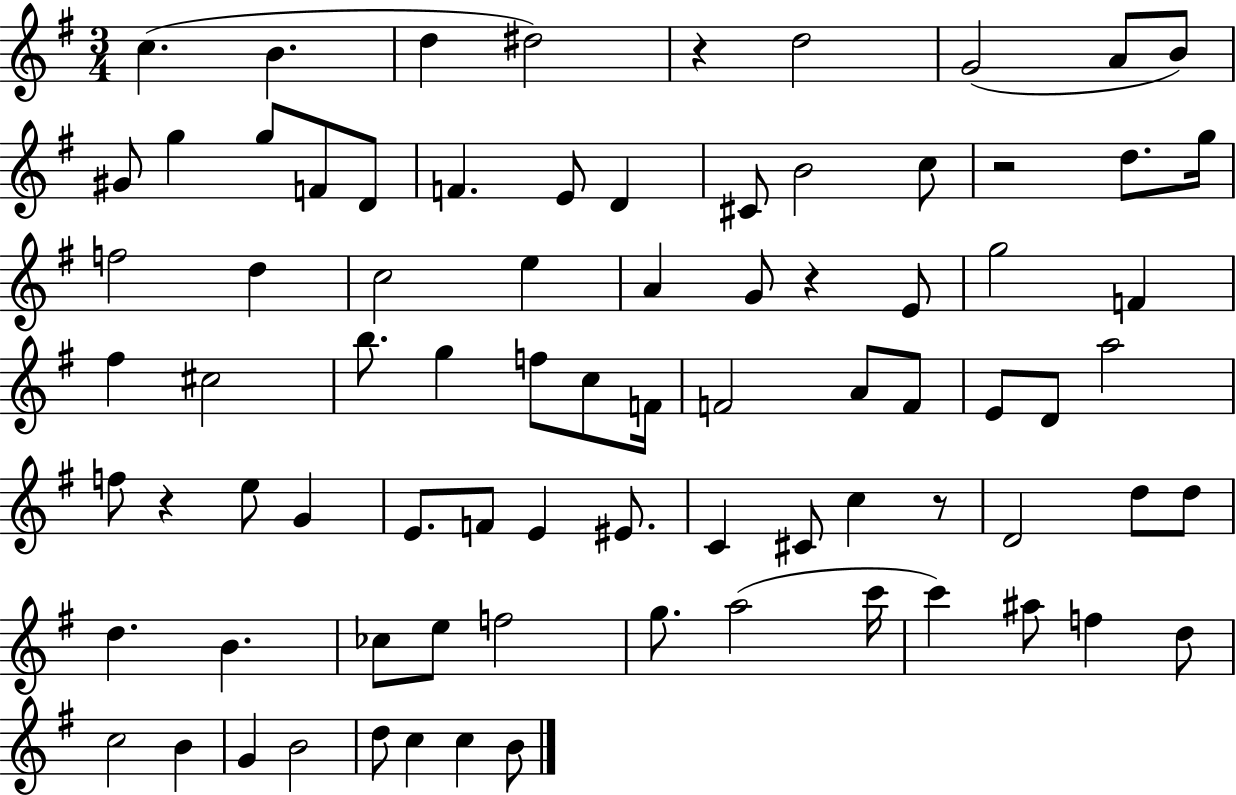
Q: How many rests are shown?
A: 5